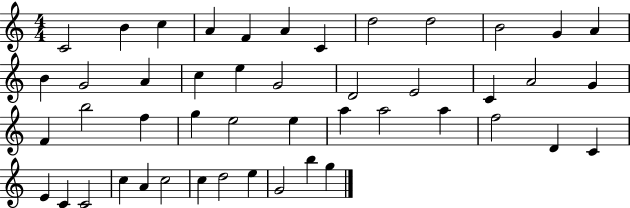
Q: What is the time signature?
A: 4/4